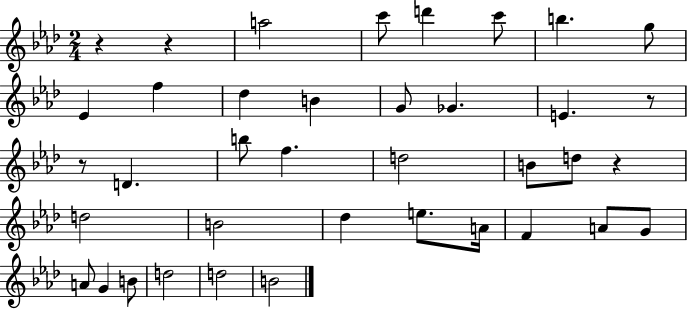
R/q R/q A5/h C6/e D6/q C6/e B5/q. G5/e Eb4/q F5/q Db5/q B4/q G4/e Gb4/q. E4/q. R/e R/e D4/q. B5/e F5/q. D5/h B4/e D5/e R/q D5/h B4/h Db5/q E5/e. A4/s F4/q A4/e G4/e A4/e G4/q B4/e D5/h D5/h B4/h